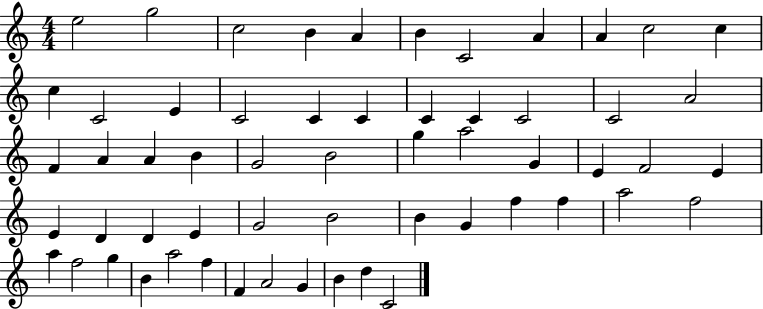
E5/h G5/h C5/h B4/q A4/q B4/q C4/h A4/q A4/q C5/h C5/q C5/q C4/h E4/q C4/h C4/q C4/q C4/q C4/q C4/h C4/h A4/h F4/q A4/q A4/q B4/q G4/h B4/h G5/q A5/h G4/q E4/q F4/h E4/q E4/q D4/q D4/q E4/q G4/h B4/h B4/q G4/q F5/q F5/q A5/h F5/h A5/q F5/h G5/q B4/q A5/h F5/q F4/q A4/h G4/q B4/q D5/q C4/h